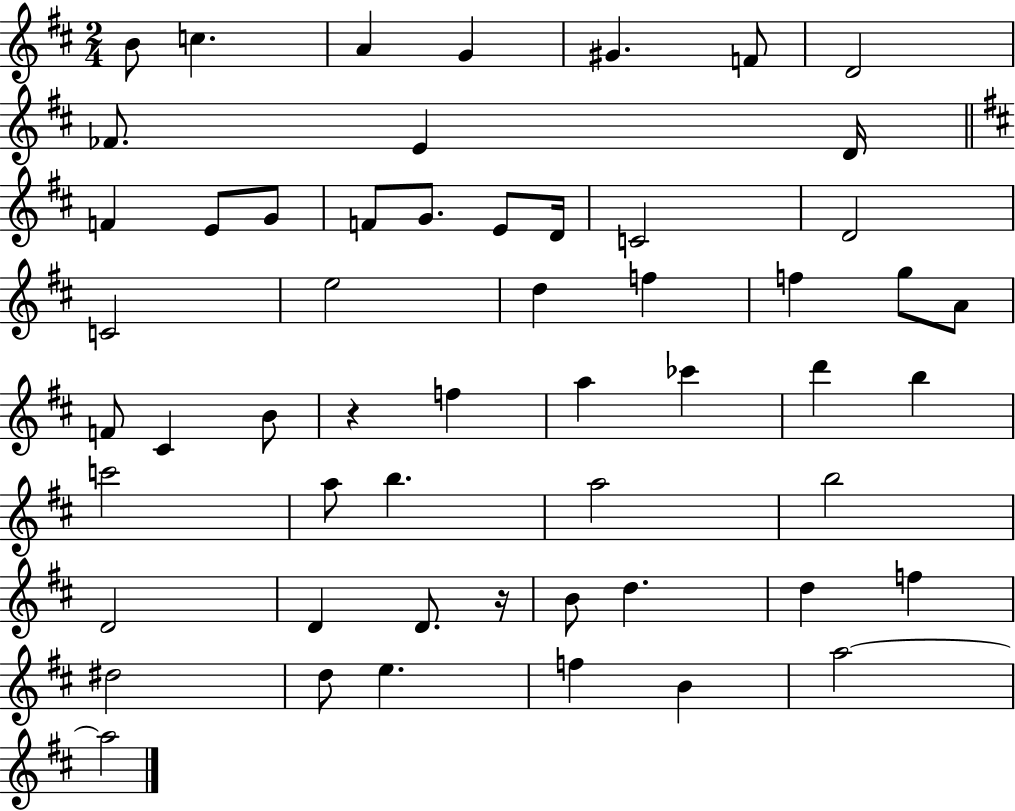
{
  \clef treble
  \numericTimeSignature
  \time 2/4
  \key d \major
  b'8 c''4. | a'4 g'4 | gis'4. f'8 | d'2 | \break fes'8. e'4 d'16 | \bar "||" \break \key d \major f'4 e'8 g'8 | f'8 g'8. e'8 d'16 | c'2 | d'2 | \break c'2 | e''2 | d''4 f''4 | f''4 g''8 a'8 | \break f'8 cis'4 b'8 | r4 f''4 | a''4 ces'''4 | d'''4 b''4 | \break c'''2 | a''8 b''4. | a''2 | b''2 | \break d'2 | d'4 d'8. r16 | b'8 d''4. | d''4 f''4 | \break dis''2 | d''8 e''4. | f''4 b'4 | a''2~ | \break a''2 | \bar "|."
}